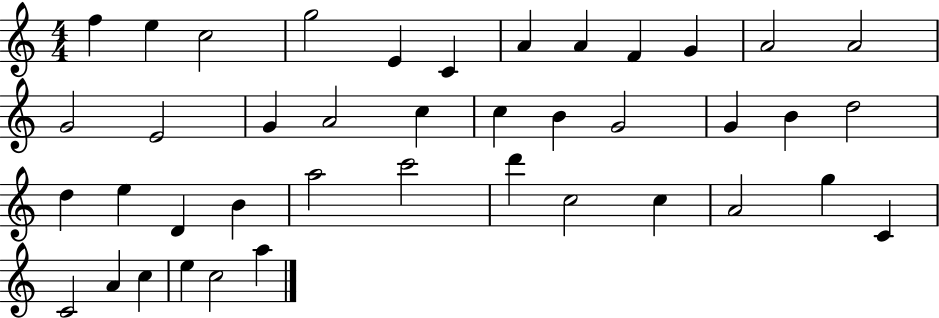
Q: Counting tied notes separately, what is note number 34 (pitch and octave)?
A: G5